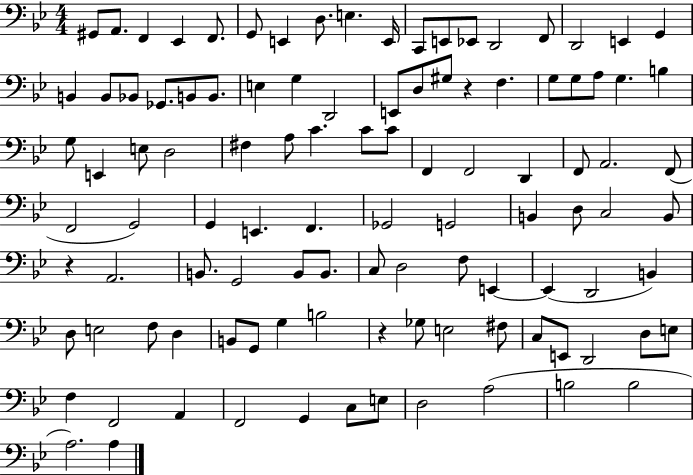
G#2/e A2/e. F2/q Eb2/q F2/e. G2/e E2/q D3/e. E3/q. E2/s C2/e E2/e Eb2/e D2/h F2/e D2/h E2/q G2/q B2/q B2/e Bb2/e Gb2/e. B2/e B2/e. E3/q G3/q D2/h E2/e D3/e G#3/e R/q F3/q. G3/e G3/e A3/e G3/q. B3/q G3/e E2/q E3/e D3/h F#3/q A3/e C4/q. C4/e C4/e F2/q F2/h D2/q F2/e A2/h. F2/e F2/h G2/h G2/q E2/q. F2/q. Gb2/h G2/h B2/q D3/e C3/h B2/e R/q A2/h. B2/e. G2/h B2/e B2/e. C3/e D3/h F3/e E2/q E2/q D2/h B2/q D3/e E3/h F3/e D3/q B2/e G2/e G3/q B3/h R/q Gb3/e E3/h F#3/e C3/e E2/e D2/h D3/e E3/e F3/q F2/h A2/q F2/h G2/q C3/e E3/e D3/h A3/h B3/h B3/h A3/h. A3/q